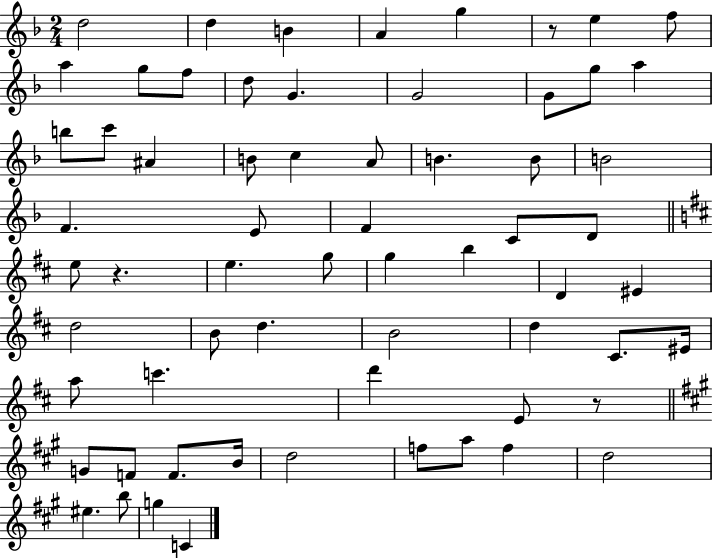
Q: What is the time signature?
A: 2/4